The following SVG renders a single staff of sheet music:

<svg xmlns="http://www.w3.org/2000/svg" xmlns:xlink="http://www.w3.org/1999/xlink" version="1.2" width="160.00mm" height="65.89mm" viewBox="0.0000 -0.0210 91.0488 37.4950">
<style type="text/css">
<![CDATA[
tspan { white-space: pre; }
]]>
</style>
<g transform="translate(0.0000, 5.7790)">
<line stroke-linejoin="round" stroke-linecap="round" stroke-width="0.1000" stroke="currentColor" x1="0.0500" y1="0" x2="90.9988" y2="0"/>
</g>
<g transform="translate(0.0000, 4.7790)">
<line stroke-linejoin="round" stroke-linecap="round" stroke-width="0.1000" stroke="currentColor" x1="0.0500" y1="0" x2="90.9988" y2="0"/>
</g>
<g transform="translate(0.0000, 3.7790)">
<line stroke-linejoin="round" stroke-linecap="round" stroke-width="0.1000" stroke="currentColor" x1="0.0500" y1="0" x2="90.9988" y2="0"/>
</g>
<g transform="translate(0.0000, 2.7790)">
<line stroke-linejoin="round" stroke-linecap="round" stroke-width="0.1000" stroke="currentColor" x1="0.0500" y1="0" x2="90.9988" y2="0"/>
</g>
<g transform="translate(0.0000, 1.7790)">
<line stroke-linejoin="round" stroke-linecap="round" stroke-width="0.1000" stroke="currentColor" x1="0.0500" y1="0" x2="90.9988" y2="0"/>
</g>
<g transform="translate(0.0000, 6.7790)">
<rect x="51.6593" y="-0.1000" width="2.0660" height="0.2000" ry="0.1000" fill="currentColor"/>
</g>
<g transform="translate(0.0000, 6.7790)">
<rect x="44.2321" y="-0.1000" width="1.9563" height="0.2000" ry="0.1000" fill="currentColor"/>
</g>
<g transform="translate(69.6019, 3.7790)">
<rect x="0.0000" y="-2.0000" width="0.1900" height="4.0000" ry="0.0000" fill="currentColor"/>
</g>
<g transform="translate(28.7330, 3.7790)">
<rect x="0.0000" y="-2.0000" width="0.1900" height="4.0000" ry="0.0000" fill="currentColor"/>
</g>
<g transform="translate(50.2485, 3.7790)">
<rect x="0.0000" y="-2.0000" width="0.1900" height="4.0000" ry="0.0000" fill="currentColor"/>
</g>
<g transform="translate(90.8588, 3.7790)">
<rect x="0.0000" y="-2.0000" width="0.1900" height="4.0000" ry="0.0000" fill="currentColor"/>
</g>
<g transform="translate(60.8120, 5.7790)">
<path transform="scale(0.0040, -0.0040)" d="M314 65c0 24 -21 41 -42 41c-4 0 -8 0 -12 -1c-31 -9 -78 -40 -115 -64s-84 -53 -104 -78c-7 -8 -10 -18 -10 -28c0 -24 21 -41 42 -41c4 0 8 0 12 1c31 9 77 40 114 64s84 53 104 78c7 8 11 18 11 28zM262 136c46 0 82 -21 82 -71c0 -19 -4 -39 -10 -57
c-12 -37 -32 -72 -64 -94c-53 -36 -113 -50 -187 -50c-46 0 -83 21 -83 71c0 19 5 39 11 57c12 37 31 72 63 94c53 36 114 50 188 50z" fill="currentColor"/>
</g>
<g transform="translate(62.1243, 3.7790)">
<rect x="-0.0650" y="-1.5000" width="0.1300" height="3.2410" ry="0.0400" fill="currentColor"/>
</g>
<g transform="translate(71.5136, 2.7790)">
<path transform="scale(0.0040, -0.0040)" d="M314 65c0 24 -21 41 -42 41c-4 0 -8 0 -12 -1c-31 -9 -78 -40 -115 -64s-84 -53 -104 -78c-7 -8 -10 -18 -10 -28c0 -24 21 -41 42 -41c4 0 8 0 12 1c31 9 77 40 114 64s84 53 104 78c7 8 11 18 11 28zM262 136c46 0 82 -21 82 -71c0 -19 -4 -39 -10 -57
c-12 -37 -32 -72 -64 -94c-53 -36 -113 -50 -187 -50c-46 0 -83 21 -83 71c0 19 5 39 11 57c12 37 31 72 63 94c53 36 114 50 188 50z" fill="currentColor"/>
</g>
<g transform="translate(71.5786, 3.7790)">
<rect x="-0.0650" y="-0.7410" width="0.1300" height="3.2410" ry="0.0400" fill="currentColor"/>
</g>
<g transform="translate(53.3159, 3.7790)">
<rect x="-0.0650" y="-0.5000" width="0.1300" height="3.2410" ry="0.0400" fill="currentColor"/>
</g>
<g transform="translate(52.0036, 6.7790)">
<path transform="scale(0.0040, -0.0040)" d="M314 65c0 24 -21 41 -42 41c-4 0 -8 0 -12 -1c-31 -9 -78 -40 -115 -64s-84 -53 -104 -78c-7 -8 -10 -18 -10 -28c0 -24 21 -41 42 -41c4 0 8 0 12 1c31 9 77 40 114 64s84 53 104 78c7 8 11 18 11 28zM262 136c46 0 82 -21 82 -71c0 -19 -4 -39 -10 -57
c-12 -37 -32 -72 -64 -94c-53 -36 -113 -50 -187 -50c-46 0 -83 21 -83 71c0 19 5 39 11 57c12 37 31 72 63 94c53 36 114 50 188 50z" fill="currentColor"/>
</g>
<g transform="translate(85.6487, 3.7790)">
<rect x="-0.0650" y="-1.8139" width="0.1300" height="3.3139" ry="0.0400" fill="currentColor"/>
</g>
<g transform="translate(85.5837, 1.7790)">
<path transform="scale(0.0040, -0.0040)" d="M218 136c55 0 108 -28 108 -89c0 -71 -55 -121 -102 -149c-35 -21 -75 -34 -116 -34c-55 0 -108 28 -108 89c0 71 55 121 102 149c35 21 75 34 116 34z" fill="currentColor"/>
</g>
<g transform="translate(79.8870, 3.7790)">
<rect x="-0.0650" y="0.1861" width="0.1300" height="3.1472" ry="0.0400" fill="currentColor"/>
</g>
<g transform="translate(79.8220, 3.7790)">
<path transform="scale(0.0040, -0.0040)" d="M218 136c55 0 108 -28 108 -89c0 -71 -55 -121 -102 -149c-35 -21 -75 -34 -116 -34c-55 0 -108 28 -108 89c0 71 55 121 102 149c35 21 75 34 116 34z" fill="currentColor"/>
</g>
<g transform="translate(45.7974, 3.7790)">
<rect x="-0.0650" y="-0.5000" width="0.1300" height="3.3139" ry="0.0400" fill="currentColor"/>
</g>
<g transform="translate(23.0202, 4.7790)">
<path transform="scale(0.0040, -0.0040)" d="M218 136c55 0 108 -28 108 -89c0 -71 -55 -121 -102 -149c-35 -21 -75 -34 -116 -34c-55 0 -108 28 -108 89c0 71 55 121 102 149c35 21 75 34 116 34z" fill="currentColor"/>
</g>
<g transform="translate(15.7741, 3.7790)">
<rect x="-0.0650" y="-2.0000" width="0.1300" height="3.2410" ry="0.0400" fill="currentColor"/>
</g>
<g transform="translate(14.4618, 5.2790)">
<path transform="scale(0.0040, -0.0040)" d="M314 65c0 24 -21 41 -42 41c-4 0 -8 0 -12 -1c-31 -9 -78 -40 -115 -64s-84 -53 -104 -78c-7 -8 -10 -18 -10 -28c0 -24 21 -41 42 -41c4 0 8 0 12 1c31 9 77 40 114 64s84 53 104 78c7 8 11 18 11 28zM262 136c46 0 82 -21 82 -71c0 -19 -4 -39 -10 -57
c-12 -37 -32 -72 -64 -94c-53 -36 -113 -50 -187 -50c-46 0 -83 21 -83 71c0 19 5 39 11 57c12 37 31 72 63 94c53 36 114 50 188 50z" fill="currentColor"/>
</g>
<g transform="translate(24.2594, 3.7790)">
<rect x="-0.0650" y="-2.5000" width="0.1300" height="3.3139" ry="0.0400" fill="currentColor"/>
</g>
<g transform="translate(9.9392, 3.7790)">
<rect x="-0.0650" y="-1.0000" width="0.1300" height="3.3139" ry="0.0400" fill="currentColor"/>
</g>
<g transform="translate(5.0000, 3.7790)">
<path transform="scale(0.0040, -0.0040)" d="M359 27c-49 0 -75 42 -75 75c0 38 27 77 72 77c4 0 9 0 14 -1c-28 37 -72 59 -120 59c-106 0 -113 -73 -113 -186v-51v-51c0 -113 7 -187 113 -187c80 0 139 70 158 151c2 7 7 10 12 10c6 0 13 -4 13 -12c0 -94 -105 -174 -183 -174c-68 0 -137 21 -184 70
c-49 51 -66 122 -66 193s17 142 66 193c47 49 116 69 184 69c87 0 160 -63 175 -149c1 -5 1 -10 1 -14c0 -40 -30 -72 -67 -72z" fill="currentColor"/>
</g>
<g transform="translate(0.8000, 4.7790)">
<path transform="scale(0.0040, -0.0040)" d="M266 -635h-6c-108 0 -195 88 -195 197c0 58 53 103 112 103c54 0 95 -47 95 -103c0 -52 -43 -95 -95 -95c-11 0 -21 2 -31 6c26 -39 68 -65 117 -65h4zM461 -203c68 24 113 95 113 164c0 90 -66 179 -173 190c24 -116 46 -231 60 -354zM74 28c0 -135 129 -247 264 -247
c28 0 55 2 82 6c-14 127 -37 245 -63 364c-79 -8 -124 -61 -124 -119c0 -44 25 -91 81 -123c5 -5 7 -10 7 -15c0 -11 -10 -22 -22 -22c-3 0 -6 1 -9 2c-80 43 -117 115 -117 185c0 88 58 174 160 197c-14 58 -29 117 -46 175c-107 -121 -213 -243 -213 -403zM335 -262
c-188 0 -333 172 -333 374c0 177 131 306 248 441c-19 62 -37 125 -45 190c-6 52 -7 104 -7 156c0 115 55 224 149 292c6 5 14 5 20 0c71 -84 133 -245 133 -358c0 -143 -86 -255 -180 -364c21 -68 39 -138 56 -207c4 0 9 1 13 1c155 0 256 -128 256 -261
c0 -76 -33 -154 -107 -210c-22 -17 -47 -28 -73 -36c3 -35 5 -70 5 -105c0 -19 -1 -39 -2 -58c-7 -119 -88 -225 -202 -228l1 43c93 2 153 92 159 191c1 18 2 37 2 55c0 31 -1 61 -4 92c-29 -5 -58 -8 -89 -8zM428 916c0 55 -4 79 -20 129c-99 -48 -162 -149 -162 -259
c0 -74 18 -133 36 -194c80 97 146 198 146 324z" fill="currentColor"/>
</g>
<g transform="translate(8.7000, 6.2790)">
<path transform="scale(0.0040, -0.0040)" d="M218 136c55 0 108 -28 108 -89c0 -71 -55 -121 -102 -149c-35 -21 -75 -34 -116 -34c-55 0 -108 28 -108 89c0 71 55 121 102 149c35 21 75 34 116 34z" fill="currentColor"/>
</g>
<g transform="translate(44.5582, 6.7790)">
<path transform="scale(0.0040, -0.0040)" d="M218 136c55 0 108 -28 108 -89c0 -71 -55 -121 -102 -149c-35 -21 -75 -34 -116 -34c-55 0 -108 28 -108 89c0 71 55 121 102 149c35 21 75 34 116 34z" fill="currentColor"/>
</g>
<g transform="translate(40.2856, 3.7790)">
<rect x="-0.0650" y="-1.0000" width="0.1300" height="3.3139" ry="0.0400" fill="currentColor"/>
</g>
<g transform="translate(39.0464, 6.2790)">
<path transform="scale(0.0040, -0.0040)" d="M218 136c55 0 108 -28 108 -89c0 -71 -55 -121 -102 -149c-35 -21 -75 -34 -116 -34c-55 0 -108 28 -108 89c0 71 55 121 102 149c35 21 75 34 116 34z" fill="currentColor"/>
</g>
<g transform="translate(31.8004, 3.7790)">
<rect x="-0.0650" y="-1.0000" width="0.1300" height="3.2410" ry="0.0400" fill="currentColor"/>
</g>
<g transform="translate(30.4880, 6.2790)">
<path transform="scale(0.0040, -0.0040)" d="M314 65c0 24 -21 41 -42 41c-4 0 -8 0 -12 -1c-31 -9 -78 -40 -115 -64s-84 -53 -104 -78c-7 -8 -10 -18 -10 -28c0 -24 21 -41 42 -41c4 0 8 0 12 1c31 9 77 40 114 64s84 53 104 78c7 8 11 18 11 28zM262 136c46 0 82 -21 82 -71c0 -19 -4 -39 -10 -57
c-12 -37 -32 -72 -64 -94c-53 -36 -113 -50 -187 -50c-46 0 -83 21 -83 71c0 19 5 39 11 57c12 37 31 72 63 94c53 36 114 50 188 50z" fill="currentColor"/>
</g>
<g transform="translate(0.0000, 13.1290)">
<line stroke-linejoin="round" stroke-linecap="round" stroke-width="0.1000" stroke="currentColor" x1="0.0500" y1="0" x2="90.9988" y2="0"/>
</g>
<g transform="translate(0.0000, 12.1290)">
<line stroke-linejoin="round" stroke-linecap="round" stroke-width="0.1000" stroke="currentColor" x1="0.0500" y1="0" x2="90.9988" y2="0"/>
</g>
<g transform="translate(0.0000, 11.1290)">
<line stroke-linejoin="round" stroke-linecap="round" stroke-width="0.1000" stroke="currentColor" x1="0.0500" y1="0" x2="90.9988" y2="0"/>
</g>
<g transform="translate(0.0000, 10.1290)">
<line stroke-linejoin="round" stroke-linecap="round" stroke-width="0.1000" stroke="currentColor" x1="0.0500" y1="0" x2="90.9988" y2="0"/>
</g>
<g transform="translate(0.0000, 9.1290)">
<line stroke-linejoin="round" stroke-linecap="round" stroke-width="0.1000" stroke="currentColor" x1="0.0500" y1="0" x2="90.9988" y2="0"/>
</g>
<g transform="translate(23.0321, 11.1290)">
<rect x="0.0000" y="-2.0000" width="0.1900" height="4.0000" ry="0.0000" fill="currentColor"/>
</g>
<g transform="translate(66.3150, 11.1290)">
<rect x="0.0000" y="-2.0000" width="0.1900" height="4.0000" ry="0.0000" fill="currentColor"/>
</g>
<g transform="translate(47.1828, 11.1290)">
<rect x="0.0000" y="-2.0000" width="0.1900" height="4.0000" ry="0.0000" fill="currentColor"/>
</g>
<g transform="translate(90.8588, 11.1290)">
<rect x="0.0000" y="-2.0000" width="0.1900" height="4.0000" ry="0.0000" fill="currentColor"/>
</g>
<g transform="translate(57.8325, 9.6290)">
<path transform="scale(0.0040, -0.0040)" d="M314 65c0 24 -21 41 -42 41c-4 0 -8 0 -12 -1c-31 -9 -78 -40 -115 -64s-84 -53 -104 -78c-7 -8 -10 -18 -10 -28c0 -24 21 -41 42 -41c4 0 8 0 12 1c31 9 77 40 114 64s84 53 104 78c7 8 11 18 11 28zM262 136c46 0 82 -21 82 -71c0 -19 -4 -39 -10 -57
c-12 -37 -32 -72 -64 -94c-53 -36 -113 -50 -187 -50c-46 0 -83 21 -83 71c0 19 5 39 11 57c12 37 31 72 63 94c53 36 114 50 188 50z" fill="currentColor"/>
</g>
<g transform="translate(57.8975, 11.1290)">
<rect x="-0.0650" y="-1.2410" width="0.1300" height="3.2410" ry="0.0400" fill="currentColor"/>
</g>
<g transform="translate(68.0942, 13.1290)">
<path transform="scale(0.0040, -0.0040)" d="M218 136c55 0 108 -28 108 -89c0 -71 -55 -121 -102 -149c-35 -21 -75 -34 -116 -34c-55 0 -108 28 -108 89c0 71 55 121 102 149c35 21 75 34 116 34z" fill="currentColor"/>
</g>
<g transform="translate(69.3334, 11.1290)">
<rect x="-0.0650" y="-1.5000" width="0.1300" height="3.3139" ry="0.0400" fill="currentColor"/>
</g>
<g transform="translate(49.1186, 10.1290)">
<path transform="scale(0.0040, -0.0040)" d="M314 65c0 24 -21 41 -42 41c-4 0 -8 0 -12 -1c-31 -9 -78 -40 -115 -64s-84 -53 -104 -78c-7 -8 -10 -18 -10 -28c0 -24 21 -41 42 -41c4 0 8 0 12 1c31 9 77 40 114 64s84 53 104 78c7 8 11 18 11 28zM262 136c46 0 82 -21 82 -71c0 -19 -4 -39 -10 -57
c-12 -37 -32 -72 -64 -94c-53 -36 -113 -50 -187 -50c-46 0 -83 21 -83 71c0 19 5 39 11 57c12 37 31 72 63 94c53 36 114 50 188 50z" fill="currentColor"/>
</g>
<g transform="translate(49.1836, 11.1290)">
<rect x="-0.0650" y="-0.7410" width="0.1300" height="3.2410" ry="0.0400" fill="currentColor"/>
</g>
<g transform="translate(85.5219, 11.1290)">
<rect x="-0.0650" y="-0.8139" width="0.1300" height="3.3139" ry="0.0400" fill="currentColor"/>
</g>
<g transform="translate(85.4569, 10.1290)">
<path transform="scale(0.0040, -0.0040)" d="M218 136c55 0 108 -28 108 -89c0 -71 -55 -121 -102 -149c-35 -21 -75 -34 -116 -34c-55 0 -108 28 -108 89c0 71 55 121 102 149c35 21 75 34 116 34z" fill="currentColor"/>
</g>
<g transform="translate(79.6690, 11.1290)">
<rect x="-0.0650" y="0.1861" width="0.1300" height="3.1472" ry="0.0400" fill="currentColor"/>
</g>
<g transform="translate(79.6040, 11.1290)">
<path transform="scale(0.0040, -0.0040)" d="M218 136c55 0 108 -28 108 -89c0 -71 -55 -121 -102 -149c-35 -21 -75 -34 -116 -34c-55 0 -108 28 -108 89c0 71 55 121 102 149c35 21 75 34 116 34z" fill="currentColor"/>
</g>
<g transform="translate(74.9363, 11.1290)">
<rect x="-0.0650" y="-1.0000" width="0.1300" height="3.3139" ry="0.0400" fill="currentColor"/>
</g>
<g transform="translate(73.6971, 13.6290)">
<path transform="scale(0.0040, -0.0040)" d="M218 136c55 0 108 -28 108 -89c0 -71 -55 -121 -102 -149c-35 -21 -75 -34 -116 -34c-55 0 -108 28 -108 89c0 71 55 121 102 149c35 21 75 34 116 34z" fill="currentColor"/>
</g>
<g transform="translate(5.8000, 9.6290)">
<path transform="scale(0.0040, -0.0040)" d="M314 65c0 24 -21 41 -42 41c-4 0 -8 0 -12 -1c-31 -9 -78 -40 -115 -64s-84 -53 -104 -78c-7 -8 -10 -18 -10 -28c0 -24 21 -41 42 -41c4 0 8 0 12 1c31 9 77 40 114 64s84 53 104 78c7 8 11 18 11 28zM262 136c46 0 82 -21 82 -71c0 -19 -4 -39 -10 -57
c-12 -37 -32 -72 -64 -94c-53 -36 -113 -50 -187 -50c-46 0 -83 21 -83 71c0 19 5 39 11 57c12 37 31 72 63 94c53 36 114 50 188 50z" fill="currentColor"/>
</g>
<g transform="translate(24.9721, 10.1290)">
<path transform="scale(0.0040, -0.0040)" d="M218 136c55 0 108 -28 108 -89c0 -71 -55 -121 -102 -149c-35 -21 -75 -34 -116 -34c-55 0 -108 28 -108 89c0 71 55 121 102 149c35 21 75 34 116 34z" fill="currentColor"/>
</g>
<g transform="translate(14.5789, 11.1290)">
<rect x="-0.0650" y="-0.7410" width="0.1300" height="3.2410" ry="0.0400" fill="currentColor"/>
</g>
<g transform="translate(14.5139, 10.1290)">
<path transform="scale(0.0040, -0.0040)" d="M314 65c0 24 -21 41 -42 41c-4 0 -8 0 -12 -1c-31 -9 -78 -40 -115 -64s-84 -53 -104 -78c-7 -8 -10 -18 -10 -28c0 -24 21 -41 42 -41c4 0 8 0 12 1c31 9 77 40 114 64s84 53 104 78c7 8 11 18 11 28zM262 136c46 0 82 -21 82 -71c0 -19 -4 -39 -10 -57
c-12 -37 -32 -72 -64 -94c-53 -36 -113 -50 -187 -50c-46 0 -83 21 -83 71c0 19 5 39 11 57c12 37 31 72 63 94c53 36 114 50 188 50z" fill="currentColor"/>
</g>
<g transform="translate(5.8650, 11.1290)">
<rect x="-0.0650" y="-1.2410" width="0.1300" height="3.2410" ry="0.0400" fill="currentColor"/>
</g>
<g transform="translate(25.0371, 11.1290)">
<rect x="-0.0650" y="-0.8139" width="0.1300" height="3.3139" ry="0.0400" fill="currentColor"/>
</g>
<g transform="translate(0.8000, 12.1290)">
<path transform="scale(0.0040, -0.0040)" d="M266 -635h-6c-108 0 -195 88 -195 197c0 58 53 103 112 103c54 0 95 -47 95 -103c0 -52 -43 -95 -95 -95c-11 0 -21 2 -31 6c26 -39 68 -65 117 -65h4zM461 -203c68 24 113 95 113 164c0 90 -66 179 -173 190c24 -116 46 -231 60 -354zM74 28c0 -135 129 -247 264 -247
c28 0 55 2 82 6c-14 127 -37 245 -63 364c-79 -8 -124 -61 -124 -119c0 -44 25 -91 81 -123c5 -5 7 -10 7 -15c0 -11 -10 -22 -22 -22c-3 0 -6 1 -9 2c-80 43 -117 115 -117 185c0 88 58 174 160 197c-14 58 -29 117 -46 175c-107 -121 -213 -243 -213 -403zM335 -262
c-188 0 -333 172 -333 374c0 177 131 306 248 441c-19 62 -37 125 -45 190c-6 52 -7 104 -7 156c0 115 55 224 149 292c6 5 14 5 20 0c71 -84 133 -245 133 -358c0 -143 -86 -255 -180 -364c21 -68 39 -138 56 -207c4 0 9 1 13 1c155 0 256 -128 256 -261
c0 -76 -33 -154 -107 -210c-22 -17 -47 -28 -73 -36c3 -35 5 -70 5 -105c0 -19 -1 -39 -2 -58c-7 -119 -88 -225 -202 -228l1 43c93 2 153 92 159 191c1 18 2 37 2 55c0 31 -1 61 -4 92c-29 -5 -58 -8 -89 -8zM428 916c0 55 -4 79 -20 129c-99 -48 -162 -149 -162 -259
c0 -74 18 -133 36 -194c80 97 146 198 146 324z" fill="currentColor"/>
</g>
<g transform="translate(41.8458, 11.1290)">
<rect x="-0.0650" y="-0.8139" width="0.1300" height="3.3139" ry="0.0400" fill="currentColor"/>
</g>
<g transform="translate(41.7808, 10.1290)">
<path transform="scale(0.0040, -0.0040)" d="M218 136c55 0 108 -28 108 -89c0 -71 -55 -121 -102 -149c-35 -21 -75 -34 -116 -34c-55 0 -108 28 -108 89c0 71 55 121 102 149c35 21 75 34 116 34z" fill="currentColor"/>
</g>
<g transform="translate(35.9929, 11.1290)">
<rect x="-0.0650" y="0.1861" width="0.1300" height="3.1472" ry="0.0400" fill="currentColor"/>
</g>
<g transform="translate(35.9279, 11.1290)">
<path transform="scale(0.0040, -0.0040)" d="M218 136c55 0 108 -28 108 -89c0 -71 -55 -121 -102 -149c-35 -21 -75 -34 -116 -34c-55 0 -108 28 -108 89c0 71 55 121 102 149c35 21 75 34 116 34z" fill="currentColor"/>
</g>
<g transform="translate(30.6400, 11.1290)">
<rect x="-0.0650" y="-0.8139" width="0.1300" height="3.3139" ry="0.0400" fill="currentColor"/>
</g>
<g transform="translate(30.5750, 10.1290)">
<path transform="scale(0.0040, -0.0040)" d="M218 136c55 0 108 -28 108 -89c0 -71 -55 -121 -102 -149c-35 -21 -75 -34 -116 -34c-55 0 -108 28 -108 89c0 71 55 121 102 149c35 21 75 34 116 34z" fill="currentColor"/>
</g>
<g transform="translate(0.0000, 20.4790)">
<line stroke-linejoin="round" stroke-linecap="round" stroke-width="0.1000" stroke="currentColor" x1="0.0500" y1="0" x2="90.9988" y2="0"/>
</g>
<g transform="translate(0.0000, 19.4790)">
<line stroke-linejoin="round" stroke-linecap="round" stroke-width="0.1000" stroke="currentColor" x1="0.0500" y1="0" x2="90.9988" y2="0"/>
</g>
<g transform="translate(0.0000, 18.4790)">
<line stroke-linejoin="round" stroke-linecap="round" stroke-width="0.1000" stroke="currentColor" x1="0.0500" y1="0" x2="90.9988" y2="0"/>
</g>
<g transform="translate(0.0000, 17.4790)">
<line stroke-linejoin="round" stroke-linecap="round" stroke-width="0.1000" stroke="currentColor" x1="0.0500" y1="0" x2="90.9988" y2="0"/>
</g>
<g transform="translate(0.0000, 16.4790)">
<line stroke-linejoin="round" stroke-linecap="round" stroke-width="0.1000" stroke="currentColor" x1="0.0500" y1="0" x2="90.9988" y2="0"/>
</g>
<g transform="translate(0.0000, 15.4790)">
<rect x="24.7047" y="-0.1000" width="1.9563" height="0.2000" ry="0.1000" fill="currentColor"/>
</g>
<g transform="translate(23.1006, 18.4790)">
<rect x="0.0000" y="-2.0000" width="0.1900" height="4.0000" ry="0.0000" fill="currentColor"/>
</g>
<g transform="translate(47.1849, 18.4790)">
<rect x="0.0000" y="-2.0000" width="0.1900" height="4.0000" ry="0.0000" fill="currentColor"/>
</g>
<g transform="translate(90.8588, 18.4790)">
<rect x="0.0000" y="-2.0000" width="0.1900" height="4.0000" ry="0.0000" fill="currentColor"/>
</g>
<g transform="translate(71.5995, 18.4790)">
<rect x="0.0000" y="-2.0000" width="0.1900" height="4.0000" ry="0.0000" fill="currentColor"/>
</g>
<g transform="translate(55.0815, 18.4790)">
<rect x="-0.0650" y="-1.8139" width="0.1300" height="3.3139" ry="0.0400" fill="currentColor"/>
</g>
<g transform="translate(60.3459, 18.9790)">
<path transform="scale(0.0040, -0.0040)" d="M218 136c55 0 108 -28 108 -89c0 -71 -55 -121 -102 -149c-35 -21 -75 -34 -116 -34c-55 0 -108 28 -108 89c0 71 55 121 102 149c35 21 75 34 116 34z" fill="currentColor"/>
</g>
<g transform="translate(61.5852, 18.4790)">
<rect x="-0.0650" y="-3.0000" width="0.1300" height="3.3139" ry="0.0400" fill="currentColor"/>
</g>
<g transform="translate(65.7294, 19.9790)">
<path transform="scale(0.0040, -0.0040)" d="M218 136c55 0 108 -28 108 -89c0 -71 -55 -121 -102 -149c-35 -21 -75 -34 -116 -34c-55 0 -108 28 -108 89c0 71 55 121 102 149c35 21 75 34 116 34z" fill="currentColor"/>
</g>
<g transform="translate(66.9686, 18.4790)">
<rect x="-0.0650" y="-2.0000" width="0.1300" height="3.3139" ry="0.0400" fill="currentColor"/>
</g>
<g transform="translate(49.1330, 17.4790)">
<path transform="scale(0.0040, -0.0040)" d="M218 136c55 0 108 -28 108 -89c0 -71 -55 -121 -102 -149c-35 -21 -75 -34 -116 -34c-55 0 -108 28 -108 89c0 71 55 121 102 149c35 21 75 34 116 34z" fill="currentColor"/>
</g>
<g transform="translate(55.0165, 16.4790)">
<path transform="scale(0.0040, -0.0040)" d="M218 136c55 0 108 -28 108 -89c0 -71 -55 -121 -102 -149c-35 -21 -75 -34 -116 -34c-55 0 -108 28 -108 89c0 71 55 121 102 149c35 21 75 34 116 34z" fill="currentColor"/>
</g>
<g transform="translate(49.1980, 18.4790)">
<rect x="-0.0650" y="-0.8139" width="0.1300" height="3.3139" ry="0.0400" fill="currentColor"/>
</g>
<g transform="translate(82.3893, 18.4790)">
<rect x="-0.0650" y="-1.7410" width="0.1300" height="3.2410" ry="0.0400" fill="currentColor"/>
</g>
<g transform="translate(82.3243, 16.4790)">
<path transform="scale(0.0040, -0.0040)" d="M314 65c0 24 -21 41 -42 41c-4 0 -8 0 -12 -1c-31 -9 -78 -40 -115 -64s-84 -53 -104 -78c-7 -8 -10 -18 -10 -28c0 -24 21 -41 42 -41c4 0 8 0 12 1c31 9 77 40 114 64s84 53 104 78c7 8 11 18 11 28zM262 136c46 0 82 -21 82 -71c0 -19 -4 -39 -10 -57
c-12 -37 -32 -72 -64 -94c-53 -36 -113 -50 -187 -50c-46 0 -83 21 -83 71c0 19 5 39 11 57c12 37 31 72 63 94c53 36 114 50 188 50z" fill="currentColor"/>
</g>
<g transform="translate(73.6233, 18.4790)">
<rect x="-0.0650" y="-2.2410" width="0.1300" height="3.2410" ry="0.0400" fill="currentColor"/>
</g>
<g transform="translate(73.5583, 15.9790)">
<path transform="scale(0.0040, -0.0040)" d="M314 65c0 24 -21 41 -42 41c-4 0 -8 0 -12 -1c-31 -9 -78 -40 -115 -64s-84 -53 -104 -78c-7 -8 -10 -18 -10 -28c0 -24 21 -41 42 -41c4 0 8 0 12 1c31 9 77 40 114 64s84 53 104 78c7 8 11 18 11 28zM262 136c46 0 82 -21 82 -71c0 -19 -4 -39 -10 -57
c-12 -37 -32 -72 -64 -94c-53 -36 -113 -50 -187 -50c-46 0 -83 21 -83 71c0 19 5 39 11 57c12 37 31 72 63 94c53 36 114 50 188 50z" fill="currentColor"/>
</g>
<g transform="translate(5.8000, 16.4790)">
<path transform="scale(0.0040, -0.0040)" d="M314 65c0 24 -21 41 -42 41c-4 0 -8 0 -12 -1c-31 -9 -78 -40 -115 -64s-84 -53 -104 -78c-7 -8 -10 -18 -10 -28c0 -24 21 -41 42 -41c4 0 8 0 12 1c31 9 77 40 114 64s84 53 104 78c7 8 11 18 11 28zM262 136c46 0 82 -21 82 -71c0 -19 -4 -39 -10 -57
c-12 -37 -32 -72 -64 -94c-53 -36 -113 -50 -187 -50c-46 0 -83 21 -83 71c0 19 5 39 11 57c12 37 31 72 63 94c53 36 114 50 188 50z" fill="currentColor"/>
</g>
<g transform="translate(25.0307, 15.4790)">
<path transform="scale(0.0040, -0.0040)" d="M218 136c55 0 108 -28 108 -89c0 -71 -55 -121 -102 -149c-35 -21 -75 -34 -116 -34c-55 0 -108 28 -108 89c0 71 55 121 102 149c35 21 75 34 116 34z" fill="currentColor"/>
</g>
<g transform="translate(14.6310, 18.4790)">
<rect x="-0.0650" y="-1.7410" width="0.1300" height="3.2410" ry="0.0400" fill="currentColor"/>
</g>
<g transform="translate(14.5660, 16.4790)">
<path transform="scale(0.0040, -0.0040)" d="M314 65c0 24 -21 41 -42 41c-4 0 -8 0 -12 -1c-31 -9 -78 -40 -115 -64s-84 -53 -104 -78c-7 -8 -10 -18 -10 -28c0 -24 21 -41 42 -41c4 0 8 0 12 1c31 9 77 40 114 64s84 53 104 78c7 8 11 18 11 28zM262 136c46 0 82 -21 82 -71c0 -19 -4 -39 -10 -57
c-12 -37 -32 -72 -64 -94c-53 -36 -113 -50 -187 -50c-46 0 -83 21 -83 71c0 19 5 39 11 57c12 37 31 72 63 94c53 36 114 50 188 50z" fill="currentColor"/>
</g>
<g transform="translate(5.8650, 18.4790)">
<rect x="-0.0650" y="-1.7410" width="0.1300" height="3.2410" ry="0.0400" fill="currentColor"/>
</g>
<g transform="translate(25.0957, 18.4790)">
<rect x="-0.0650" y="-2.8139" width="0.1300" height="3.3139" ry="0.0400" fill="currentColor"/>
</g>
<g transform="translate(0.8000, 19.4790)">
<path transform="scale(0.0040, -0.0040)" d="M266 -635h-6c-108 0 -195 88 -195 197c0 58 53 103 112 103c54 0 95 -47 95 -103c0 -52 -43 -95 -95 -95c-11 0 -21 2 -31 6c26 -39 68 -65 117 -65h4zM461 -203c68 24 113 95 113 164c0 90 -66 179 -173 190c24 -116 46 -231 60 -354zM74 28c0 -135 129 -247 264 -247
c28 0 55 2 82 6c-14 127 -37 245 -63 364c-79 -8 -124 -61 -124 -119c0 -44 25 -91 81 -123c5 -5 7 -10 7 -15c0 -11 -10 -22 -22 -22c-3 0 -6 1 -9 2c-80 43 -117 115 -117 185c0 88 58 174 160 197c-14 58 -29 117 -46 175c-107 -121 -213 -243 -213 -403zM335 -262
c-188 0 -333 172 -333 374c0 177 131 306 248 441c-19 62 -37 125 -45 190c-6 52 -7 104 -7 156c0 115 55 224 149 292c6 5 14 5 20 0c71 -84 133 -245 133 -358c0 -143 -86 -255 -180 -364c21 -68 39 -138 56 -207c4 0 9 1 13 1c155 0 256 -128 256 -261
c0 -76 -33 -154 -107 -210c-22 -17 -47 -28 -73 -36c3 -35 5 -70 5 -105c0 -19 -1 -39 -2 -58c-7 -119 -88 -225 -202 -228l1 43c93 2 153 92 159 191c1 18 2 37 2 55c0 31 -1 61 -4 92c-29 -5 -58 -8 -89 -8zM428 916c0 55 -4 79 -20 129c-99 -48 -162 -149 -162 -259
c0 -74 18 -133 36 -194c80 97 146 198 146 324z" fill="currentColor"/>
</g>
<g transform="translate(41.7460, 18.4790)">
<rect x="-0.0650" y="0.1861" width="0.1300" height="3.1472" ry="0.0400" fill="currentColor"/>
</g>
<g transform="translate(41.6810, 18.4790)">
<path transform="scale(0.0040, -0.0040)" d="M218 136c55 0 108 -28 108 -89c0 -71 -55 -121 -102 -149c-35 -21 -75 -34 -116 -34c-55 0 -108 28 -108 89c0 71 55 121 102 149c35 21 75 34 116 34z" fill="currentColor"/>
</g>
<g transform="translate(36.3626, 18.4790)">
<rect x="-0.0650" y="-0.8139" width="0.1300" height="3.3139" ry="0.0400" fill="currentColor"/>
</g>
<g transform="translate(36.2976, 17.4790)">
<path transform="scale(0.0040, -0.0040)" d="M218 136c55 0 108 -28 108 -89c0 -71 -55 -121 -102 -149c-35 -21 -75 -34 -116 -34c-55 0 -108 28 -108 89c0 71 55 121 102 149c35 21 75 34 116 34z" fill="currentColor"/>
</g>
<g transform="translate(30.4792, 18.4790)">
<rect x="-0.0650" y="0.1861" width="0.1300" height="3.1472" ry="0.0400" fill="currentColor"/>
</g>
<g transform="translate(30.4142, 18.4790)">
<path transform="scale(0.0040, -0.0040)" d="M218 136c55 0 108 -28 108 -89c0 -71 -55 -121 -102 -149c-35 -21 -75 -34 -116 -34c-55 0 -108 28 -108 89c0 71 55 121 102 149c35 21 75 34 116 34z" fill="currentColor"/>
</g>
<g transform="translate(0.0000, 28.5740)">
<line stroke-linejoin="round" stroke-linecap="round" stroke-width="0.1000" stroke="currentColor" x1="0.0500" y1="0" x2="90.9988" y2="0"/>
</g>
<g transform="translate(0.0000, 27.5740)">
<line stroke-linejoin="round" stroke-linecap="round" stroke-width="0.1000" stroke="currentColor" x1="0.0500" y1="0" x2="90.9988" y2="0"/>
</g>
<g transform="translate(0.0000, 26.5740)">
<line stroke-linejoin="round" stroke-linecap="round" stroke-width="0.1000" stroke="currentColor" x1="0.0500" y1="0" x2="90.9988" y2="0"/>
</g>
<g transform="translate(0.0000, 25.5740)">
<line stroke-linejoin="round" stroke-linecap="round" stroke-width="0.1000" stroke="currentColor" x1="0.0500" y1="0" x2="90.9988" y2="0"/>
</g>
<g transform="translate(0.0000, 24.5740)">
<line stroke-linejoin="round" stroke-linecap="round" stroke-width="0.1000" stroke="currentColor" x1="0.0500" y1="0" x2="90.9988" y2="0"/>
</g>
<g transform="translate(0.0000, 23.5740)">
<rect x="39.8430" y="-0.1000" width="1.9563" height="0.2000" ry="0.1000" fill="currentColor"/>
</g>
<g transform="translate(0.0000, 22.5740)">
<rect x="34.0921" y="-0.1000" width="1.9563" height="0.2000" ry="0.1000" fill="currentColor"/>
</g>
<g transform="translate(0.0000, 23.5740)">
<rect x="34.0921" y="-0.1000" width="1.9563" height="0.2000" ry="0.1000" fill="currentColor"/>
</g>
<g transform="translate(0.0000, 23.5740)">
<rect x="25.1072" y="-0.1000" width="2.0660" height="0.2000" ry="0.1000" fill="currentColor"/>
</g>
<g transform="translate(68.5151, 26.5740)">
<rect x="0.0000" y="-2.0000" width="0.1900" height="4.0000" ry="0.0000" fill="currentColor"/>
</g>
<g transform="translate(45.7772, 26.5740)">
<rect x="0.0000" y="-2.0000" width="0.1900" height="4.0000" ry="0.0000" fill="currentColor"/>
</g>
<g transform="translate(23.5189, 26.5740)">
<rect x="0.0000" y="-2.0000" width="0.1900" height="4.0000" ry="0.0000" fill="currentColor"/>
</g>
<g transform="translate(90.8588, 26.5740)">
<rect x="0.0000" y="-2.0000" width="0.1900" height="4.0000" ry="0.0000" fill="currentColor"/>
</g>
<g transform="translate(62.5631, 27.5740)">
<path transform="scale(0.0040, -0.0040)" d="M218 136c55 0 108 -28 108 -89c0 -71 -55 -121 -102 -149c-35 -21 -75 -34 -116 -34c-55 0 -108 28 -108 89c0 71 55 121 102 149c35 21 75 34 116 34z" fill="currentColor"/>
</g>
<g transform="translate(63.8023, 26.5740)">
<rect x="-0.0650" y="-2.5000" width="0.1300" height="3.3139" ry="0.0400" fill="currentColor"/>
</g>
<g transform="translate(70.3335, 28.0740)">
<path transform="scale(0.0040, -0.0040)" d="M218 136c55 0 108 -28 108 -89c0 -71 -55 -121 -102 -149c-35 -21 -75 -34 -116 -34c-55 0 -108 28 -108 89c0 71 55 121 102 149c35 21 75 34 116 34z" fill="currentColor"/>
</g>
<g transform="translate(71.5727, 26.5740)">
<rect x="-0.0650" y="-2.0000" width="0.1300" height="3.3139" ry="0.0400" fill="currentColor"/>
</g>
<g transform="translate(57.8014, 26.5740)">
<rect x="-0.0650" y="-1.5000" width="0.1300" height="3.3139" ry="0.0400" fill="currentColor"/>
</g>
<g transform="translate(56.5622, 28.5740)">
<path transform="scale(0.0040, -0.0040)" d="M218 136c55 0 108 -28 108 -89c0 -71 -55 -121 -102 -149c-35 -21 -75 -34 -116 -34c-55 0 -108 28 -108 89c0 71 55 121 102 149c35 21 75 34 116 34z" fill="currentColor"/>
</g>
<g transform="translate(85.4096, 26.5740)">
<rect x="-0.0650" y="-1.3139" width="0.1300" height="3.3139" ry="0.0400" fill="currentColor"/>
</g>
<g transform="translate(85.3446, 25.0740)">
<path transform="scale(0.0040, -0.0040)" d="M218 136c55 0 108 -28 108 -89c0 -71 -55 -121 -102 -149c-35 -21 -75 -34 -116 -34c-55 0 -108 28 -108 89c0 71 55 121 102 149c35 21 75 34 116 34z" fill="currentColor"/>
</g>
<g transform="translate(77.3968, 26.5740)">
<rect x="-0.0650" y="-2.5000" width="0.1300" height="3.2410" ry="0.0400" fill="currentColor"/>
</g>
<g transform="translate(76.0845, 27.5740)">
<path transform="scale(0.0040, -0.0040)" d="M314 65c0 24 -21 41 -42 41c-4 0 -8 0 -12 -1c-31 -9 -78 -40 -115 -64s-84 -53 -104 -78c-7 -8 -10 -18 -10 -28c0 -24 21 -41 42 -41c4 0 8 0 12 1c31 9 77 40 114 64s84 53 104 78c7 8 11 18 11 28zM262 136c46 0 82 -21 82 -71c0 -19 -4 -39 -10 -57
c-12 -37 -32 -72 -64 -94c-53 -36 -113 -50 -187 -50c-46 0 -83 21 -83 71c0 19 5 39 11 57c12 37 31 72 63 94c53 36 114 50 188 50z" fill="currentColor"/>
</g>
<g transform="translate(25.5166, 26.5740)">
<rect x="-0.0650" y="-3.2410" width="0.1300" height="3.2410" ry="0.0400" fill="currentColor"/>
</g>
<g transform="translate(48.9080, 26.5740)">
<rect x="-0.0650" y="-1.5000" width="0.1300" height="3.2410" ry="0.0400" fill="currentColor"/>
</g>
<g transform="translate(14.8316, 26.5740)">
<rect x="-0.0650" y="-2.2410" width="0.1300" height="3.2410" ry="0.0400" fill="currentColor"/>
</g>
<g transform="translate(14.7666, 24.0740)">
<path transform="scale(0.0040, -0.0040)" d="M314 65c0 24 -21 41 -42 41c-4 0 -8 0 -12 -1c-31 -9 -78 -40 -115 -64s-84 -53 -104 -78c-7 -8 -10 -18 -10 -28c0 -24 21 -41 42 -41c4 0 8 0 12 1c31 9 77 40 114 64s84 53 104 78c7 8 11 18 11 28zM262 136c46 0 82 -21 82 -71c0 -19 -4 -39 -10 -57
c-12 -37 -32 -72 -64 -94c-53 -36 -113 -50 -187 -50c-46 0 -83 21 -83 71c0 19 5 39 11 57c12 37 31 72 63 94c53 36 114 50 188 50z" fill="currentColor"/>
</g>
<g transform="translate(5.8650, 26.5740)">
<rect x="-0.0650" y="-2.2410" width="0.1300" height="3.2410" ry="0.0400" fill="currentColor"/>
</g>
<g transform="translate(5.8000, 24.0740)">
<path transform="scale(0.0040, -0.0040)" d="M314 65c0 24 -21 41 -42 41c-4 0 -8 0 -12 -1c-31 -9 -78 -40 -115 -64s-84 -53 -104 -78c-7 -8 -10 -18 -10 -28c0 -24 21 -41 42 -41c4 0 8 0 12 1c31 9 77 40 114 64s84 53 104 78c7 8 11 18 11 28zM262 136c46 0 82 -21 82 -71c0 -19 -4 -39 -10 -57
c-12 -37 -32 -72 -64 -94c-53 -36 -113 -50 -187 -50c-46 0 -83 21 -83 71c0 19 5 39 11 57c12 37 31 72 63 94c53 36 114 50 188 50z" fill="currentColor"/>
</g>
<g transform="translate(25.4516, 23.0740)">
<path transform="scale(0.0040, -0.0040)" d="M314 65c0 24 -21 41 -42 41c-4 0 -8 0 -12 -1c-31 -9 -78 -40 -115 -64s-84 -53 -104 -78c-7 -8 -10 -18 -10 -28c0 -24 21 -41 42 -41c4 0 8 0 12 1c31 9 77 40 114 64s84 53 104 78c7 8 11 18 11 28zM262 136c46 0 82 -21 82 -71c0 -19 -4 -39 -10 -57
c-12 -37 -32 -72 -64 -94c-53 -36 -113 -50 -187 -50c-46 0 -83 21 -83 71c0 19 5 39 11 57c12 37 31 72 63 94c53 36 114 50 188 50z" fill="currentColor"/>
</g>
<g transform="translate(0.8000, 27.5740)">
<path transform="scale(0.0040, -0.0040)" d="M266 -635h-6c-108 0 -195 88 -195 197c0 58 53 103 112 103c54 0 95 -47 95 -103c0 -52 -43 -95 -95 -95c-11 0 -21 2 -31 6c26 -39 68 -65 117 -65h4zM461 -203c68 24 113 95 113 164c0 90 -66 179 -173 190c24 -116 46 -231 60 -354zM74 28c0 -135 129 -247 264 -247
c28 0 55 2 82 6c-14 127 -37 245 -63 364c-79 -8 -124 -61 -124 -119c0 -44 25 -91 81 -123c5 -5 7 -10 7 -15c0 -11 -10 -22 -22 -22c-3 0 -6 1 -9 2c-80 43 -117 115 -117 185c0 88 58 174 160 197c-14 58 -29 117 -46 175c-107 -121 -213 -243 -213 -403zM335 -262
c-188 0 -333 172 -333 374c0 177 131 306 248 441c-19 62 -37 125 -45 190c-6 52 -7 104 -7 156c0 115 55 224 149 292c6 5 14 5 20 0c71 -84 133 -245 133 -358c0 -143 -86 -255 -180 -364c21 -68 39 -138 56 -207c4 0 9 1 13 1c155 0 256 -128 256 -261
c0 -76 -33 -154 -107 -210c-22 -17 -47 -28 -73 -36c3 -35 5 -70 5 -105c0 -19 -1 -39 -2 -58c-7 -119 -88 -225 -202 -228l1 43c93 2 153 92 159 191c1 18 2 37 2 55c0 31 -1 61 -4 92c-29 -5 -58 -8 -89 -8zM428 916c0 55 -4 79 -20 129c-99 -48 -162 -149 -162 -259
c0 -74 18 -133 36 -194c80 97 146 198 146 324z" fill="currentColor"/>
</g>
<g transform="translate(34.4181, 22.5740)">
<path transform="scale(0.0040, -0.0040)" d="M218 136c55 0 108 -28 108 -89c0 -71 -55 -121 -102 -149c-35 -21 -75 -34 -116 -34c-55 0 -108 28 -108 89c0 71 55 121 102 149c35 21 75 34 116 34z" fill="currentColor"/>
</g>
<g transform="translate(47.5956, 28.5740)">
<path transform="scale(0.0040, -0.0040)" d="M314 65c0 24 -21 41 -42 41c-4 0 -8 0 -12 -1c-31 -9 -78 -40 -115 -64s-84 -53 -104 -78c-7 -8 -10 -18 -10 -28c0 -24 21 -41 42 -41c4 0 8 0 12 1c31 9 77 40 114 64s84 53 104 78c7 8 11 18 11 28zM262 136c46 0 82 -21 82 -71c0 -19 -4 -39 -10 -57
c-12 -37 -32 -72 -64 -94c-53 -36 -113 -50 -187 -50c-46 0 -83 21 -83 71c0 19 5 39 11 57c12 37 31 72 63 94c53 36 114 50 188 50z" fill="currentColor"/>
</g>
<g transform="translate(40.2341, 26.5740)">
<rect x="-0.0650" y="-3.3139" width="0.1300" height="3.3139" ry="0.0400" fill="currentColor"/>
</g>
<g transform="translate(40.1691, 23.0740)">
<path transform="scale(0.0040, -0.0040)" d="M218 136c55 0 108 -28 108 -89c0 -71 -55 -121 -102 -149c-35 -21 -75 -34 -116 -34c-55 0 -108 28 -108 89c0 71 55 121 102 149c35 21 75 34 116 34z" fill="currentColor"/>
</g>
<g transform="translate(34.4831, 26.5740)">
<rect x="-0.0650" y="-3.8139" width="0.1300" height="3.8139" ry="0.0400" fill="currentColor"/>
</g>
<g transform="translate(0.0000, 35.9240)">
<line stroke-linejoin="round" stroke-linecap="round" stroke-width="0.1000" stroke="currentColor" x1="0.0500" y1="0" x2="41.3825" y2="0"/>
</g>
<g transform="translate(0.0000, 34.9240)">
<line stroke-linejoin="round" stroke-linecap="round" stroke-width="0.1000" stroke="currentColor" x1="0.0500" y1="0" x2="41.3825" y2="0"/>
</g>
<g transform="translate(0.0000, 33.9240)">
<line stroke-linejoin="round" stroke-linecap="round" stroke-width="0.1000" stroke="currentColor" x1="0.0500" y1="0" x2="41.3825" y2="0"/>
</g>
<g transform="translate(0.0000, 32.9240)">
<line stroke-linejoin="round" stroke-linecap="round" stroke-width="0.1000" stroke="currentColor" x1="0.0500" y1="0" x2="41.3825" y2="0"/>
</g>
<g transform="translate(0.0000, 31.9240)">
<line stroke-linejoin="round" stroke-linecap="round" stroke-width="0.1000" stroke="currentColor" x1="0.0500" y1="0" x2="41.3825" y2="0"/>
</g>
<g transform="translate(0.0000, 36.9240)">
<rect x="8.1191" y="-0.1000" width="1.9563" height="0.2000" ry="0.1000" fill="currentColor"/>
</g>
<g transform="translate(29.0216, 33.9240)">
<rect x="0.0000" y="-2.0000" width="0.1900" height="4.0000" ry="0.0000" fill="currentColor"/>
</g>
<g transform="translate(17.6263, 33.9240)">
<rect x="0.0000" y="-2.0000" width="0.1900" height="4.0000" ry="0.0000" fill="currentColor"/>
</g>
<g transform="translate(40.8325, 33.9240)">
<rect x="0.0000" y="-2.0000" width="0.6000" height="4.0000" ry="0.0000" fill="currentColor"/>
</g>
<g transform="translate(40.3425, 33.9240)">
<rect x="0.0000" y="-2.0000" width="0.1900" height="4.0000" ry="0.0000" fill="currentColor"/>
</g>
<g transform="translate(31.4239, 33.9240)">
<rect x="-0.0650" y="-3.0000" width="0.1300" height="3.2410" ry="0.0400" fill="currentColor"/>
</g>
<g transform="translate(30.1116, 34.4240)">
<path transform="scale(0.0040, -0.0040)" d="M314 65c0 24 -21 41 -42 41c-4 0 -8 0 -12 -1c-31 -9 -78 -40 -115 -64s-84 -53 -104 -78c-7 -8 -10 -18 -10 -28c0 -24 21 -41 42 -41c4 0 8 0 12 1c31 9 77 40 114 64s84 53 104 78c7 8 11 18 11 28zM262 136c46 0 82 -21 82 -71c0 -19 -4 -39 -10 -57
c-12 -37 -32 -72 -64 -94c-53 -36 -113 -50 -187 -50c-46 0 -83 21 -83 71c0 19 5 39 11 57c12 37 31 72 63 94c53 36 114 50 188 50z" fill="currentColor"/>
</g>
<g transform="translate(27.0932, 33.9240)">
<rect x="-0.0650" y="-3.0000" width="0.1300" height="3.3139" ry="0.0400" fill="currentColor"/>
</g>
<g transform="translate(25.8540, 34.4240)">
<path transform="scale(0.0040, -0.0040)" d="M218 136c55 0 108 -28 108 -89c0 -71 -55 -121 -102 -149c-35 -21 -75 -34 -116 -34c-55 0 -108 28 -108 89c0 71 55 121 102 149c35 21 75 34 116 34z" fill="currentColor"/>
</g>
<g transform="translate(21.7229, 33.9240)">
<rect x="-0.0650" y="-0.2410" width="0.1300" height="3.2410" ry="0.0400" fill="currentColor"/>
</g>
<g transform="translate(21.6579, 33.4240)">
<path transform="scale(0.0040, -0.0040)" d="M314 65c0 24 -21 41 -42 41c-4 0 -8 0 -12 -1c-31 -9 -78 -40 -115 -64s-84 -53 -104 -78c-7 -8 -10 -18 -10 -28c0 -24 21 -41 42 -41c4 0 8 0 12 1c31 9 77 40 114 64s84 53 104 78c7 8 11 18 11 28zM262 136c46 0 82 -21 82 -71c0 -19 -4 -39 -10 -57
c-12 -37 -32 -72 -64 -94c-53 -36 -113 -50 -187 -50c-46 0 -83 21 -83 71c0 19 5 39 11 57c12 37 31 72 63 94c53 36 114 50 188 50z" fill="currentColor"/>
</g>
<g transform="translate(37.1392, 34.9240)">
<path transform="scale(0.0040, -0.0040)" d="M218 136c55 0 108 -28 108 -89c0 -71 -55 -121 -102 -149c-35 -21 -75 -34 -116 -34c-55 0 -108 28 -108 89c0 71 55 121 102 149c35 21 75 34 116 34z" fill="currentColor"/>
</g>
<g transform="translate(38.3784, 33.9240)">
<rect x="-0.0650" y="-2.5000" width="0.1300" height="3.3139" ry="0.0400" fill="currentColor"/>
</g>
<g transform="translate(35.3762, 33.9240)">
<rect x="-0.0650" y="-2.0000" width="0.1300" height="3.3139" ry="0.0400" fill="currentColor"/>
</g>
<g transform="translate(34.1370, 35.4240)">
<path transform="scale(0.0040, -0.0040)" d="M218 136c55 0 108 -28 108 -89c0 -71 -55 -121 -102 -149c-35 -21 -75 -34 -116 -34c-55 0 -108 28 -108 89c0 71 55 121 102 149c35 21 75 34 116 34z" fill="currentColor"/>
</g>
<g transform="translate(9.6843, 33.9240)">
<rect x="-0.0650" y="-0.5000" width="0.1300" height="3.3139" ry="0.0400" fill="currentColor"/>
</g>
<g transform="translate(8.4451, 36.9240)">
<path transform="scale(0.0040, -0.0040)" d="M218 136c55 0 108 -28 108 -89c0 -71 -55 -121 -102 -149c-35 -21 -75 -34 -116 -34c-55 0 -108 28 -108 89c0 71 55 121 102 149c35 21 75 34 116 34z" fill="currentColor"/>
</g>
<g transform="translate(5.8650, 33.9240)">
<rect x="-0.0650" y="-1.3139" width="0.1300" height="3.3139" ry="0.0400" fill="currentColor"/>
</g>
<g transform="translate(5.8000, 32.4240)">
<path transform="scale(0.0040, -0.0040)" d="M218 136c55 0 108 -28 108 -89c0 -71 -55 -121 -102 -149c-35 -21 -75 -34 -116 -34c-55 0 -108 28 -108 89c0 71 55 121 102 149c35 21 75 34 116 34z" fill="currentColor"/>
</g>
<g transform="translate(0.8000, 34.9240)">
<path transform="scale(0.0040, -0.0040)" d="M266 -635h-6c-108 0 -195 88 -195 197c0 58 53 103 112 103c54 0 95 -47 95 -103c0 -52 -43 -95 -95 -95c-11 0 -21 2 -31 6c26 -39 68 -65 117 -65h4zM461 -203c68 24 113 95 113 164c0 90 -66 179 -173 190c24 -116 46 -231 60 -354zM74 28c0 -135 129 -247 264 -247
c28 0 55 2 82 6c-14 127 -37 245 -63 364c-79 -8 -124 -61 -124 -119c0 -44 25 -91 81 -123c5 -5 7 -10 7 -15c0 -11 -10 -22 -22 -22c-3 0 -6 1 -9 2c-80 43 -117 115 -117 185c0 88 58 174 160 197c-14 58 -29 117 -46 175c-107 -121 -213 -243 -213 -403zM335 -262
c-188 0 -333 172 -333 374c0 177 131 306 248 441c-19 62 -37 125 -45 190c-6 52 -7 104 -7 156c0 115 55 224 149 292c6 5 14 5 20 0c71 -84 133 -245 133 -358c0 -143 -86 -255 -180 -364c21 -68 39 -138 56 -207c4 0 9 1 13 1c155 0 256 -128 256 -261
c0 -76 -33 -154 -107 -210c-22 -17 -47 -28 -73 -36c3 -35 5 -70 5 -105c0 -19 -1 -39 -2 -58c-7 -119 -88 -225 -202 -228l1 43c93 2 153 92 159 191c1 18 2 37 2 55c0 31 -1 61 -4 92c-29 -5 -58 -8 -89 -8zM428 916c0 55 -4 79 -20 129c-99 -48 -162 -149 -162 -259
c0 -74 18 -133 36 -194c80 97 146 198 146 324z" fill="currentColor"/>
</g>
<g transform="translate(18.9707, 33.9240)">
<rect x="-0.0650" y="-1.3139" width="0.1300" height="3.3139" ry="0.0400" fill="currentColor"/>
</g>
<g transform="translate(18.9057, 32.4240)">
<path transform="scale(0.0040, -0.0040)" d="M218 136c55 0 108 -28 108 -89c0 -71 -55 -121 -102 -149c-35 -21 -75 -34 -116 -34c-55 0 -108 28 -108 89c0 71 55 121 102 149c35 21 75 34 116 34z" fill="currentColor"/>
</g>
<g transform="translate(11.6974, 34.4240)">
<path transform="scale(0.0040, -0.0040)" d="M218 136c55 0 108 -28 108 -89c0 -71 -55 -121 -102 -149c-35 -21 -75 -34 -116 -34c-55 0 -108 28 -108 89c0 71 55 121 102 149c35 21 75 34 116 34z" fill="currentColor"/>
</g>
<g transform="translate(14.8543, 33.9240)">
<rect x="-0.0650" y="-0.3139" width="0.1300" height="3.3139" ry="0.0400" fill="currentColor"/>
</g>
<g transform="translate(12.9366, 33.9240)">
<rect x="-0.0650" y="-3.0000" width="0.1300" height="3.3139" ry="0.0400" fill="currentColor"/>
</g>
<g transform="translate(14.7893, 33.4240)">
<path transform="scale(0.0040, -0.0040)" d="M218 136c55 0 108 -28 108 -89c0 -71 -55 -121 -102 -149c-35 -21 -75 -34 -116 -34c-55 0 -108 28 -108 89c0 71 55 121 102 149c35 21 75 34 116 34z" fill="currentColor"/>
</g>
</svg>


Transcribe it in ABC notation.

X:1
T:
M:C
L:1/8
K:C
D2 F4 G2 | D4 D2 C2 | C4 E4 | d4 B2 f2 |
e4 d4 | d2 d2 B2 d2 | d4 e4 | E2 D2 B2 d2 |
f4 f4 | a2 B2 d2 B2 | d2 f2 A2 F2 | g4 f4 |
g4 g4 | b4 c'2 b2 | E4 E2 G2 | F2 G4 e2 |
e2 C2 A2 c2 | e2 c4 A2 | A4 F2 G2 |]